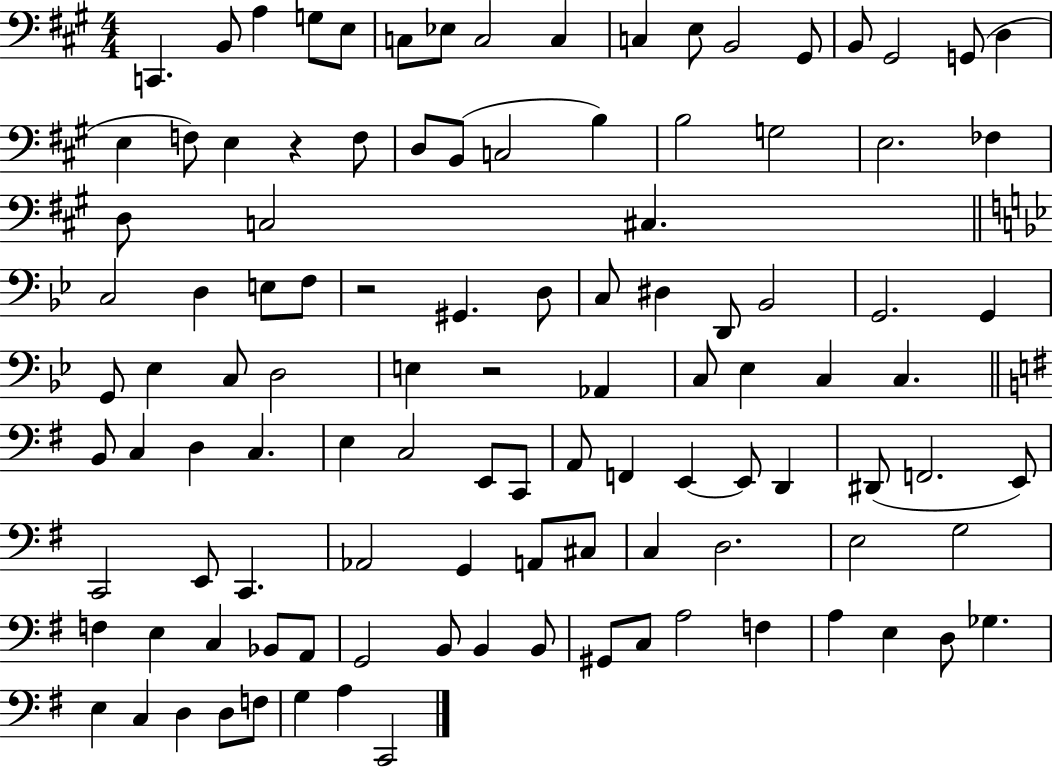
C2/q. B2/e A3/q G3/e E3/e C3/e Eb3/e C3/h C3/q C3/q E3/e B2/h G#2/e B2/e G#2/h G2/e D3/q E3/q F3/e E3/q R/q F3/e D3/e B2/e C3/h B3/q B3/h G3/h E3/h. Fb3/q D3/e C3/h C#3/q. C3/h D3/q E3/e F3/e R/h G#2/q. D3/e C3/e D#3/q D2/e Bb2/h G2/h. G2/q G2/e Eb3/q C3/e D3/h E3/q R/h Ab2/q C3/e Eb3/q C3/q C3/q. B2/e C3/q D3/q C3/q. E3/q C3/h E2/e C2/e A2/e F2/q E2/q E2/e D2/q D#2/e F2/h. E2/e C2/h E2/e C2/q. Ab2/h G2/q A2/e C#3/e C3/q D3/h. E3/h G3/h F3/q E3/q C3/q Bb2/e A2/e G2/h B2/e B2/q B2/e G#2/e C3/e A3/h F3/q A3/q E3/q D3/e Gb3/q. E3/q C3/q D3/q D3/e F3/e G3/q A3/q C2/h